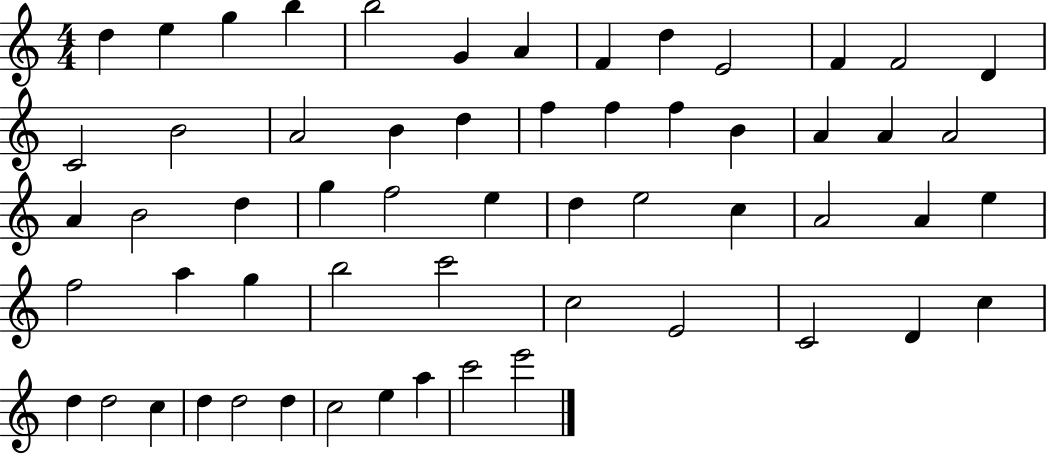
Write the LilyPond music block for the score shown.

{
  \clef treble
  \numericTimeSignature
  \time 4/4
  \key c \major
  d''4 e''4 g''4 b''4 | b''2 g'4 a'4 | f'4 d''4 e'2 | f'4 f'2 d'4 | \break c'2 b'2 | a'2 b'4 d''4 | f''4 f''4 f''4 b'4 | a'4 a'4 a'2 | \break a'4 b'2 d''4 | g''4 f''2 e''4 | d''4 e''2 c''4 | a'2 a'4 e''4 | \break f''2 a''4 g''4 | b''2 c'''2 | c''2 e'2 | c'2 d'4 c''4 | \break d''4 d''2 c''4 | d''4 d''2 d''4 | c''2 e''4 a''4 | c'''2 e'''2 | \break \bar "|."
}